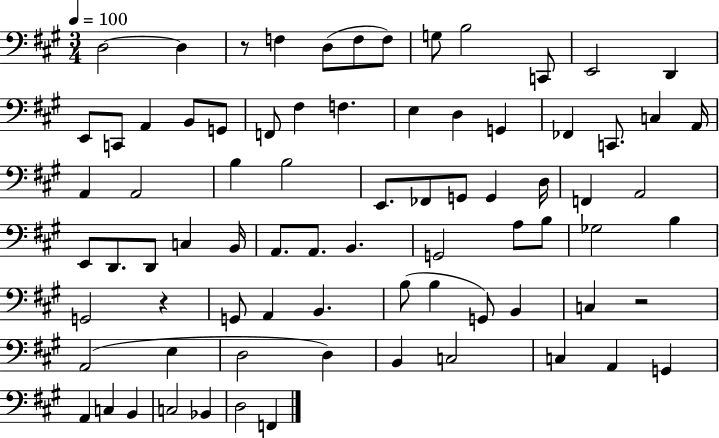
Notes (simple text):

D3/h D3/q R/e F3/q D3/e F3/e F3/e G3/e B3/h C2/e E2/h D2/q E2/e C2/e A2/q B2/e G2/e F2/e F#3/q F3/q. E3/q D3/q G2/q Fb2/q C2/e. C3/q A2/s A2/q A2/h B3/q B3/h E2/e. Fb2/e G2/e G2/q D3/s F2/q A2/h E2/e D2/e. D2/e C3/q B2/s A2/e. A2/e. B2/q. G2/h A3/e B3/e Gb3/h B3/q G2/h R/q G2/e A2/q B2/q. B3/e B3/q G2/e B2/q C3/q R/h A2/h E3/q D3/h D3/q B2/q C3/h C3/q A2/q G2/q A2/q C3/q B2/q C3/h Bb2/q D3/h F2/q